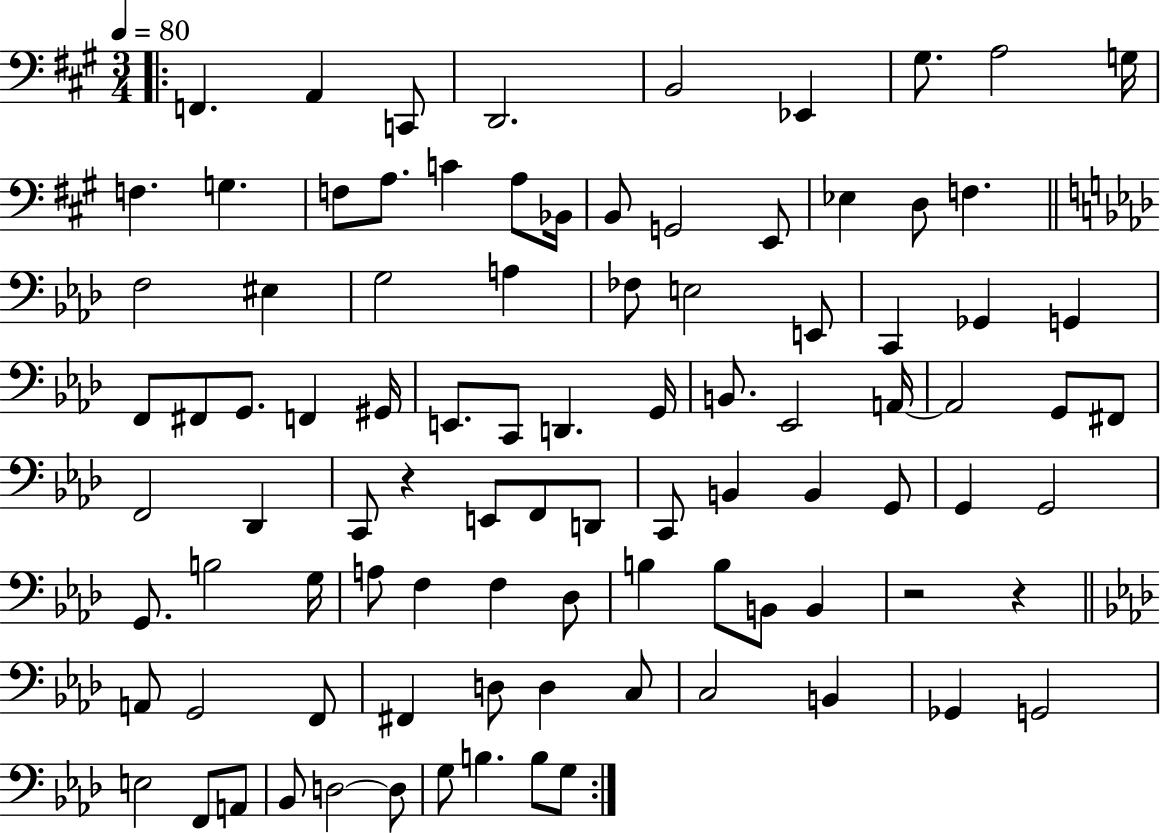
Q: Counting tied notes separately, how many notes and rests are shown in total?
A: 94